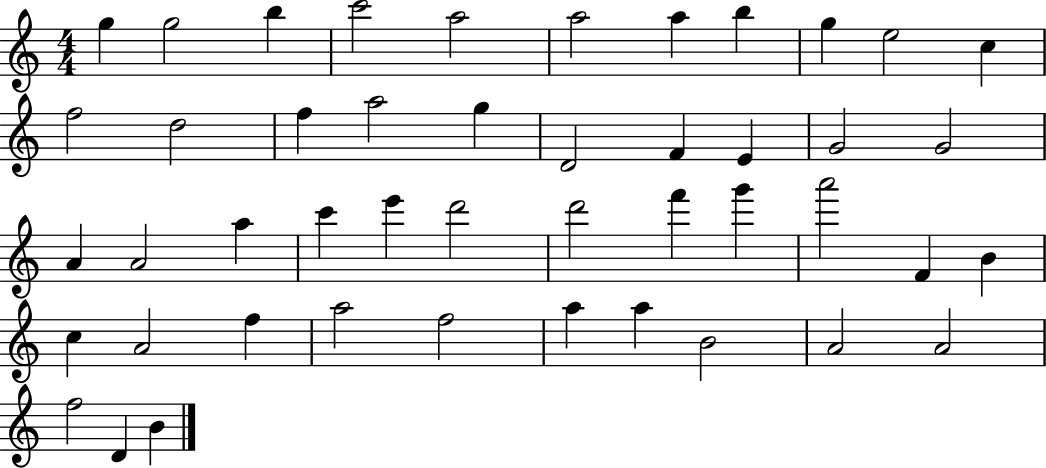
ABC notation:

X:1
T:
M:4/4
L:1/8
K:C
g2 g4 b2 | c'4 a4 | a4 a2 b2 | g2 e4 c2 |
f4 d4 | f2 a4 g2 | D4 F2 E2 | G4 G4 |
A2 A4 a2 | c'2 e'2 d'4 | d'4 f'2 g'2 | a'4 F2 B2 |
c2 A4 f2 | a4 f4 | a2 a2 B4 | A4 A4 |
f4 D2 B2 |]